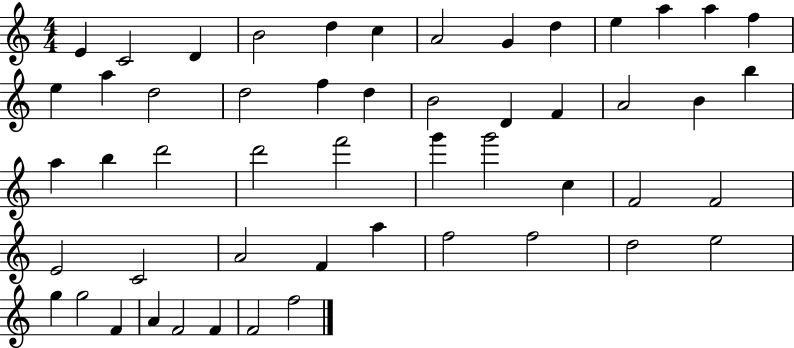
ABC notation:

X:1
T:
M:4/4
L:1/8
K:C
E2 C4 D2 | B4 d2 c2 | A4 G2 d2 | e2 a2 a2 f2 |
e2 a2 d4 | d4 f2 d2 | B4 D2 F2 | A4 B2 b2 |
a2 b2 d'4 | d'4 f'4 | g'2 g'4 c2 | F4 F4 |
E4 C4 | A4 F2 a2 | f4 f4 | d4 e4 |
g2 g4 F2 | A2 F4 F2 | F4 f4 |]